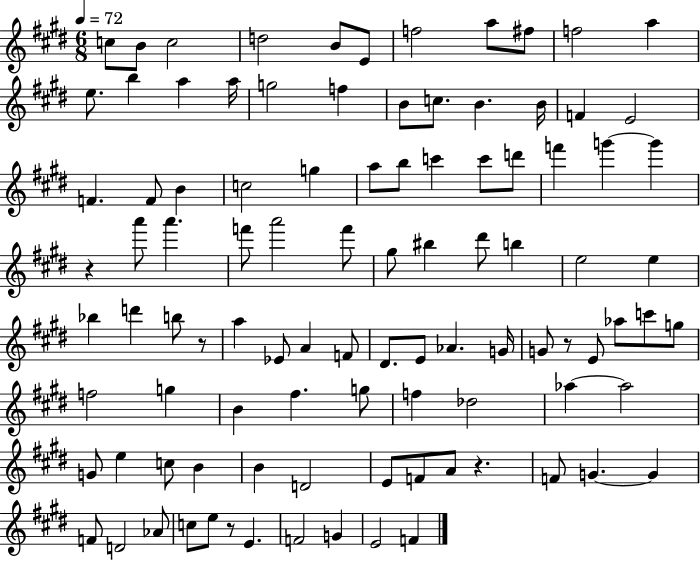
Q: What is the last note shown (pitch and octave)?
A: F4